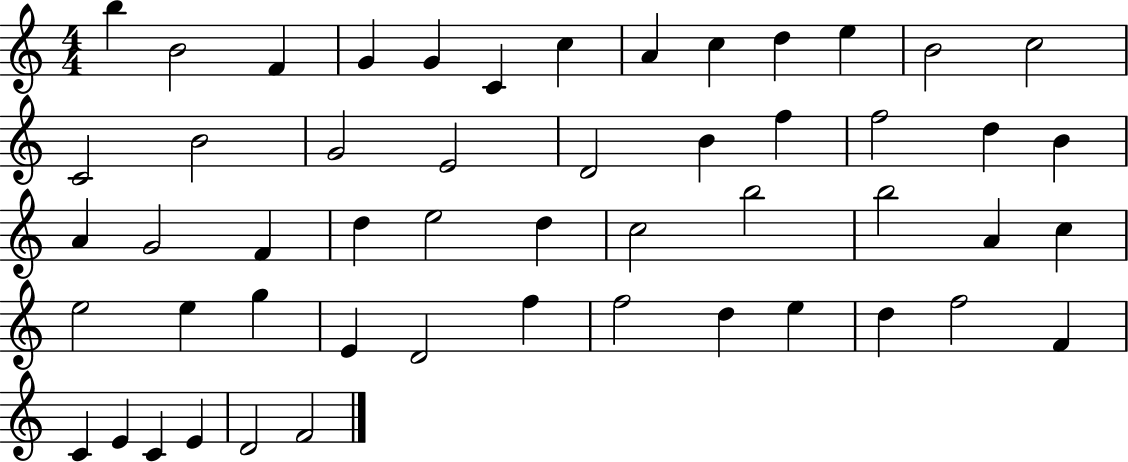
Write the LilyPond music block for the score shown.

{
  \clef treble
  \numericTimeSignature
  \time 4/4
  \key c \major
  b''4 b'2 f'4 | g'4 g'4 c'4 c''4 | a'4 c''4 d''4 e''4 | b'2 c''2 | \break c'2 b'2 | g'2 e'2 | d'2 b'4 f''4 | f''2 d''4 b'4 | \break a'4 g'2 f'4 | d''4 e''2 d''4 | c''2 b''2 | b''2 a'4 c''4 | \break e''2 e''4 g''4 | e'4 d'2 f''4 | f''2 d''4 e''4 | d''4 f''2 f'4 | \break c'4 e'4 c'4 e'4 | d'2 f'2 | \bar "|."
}